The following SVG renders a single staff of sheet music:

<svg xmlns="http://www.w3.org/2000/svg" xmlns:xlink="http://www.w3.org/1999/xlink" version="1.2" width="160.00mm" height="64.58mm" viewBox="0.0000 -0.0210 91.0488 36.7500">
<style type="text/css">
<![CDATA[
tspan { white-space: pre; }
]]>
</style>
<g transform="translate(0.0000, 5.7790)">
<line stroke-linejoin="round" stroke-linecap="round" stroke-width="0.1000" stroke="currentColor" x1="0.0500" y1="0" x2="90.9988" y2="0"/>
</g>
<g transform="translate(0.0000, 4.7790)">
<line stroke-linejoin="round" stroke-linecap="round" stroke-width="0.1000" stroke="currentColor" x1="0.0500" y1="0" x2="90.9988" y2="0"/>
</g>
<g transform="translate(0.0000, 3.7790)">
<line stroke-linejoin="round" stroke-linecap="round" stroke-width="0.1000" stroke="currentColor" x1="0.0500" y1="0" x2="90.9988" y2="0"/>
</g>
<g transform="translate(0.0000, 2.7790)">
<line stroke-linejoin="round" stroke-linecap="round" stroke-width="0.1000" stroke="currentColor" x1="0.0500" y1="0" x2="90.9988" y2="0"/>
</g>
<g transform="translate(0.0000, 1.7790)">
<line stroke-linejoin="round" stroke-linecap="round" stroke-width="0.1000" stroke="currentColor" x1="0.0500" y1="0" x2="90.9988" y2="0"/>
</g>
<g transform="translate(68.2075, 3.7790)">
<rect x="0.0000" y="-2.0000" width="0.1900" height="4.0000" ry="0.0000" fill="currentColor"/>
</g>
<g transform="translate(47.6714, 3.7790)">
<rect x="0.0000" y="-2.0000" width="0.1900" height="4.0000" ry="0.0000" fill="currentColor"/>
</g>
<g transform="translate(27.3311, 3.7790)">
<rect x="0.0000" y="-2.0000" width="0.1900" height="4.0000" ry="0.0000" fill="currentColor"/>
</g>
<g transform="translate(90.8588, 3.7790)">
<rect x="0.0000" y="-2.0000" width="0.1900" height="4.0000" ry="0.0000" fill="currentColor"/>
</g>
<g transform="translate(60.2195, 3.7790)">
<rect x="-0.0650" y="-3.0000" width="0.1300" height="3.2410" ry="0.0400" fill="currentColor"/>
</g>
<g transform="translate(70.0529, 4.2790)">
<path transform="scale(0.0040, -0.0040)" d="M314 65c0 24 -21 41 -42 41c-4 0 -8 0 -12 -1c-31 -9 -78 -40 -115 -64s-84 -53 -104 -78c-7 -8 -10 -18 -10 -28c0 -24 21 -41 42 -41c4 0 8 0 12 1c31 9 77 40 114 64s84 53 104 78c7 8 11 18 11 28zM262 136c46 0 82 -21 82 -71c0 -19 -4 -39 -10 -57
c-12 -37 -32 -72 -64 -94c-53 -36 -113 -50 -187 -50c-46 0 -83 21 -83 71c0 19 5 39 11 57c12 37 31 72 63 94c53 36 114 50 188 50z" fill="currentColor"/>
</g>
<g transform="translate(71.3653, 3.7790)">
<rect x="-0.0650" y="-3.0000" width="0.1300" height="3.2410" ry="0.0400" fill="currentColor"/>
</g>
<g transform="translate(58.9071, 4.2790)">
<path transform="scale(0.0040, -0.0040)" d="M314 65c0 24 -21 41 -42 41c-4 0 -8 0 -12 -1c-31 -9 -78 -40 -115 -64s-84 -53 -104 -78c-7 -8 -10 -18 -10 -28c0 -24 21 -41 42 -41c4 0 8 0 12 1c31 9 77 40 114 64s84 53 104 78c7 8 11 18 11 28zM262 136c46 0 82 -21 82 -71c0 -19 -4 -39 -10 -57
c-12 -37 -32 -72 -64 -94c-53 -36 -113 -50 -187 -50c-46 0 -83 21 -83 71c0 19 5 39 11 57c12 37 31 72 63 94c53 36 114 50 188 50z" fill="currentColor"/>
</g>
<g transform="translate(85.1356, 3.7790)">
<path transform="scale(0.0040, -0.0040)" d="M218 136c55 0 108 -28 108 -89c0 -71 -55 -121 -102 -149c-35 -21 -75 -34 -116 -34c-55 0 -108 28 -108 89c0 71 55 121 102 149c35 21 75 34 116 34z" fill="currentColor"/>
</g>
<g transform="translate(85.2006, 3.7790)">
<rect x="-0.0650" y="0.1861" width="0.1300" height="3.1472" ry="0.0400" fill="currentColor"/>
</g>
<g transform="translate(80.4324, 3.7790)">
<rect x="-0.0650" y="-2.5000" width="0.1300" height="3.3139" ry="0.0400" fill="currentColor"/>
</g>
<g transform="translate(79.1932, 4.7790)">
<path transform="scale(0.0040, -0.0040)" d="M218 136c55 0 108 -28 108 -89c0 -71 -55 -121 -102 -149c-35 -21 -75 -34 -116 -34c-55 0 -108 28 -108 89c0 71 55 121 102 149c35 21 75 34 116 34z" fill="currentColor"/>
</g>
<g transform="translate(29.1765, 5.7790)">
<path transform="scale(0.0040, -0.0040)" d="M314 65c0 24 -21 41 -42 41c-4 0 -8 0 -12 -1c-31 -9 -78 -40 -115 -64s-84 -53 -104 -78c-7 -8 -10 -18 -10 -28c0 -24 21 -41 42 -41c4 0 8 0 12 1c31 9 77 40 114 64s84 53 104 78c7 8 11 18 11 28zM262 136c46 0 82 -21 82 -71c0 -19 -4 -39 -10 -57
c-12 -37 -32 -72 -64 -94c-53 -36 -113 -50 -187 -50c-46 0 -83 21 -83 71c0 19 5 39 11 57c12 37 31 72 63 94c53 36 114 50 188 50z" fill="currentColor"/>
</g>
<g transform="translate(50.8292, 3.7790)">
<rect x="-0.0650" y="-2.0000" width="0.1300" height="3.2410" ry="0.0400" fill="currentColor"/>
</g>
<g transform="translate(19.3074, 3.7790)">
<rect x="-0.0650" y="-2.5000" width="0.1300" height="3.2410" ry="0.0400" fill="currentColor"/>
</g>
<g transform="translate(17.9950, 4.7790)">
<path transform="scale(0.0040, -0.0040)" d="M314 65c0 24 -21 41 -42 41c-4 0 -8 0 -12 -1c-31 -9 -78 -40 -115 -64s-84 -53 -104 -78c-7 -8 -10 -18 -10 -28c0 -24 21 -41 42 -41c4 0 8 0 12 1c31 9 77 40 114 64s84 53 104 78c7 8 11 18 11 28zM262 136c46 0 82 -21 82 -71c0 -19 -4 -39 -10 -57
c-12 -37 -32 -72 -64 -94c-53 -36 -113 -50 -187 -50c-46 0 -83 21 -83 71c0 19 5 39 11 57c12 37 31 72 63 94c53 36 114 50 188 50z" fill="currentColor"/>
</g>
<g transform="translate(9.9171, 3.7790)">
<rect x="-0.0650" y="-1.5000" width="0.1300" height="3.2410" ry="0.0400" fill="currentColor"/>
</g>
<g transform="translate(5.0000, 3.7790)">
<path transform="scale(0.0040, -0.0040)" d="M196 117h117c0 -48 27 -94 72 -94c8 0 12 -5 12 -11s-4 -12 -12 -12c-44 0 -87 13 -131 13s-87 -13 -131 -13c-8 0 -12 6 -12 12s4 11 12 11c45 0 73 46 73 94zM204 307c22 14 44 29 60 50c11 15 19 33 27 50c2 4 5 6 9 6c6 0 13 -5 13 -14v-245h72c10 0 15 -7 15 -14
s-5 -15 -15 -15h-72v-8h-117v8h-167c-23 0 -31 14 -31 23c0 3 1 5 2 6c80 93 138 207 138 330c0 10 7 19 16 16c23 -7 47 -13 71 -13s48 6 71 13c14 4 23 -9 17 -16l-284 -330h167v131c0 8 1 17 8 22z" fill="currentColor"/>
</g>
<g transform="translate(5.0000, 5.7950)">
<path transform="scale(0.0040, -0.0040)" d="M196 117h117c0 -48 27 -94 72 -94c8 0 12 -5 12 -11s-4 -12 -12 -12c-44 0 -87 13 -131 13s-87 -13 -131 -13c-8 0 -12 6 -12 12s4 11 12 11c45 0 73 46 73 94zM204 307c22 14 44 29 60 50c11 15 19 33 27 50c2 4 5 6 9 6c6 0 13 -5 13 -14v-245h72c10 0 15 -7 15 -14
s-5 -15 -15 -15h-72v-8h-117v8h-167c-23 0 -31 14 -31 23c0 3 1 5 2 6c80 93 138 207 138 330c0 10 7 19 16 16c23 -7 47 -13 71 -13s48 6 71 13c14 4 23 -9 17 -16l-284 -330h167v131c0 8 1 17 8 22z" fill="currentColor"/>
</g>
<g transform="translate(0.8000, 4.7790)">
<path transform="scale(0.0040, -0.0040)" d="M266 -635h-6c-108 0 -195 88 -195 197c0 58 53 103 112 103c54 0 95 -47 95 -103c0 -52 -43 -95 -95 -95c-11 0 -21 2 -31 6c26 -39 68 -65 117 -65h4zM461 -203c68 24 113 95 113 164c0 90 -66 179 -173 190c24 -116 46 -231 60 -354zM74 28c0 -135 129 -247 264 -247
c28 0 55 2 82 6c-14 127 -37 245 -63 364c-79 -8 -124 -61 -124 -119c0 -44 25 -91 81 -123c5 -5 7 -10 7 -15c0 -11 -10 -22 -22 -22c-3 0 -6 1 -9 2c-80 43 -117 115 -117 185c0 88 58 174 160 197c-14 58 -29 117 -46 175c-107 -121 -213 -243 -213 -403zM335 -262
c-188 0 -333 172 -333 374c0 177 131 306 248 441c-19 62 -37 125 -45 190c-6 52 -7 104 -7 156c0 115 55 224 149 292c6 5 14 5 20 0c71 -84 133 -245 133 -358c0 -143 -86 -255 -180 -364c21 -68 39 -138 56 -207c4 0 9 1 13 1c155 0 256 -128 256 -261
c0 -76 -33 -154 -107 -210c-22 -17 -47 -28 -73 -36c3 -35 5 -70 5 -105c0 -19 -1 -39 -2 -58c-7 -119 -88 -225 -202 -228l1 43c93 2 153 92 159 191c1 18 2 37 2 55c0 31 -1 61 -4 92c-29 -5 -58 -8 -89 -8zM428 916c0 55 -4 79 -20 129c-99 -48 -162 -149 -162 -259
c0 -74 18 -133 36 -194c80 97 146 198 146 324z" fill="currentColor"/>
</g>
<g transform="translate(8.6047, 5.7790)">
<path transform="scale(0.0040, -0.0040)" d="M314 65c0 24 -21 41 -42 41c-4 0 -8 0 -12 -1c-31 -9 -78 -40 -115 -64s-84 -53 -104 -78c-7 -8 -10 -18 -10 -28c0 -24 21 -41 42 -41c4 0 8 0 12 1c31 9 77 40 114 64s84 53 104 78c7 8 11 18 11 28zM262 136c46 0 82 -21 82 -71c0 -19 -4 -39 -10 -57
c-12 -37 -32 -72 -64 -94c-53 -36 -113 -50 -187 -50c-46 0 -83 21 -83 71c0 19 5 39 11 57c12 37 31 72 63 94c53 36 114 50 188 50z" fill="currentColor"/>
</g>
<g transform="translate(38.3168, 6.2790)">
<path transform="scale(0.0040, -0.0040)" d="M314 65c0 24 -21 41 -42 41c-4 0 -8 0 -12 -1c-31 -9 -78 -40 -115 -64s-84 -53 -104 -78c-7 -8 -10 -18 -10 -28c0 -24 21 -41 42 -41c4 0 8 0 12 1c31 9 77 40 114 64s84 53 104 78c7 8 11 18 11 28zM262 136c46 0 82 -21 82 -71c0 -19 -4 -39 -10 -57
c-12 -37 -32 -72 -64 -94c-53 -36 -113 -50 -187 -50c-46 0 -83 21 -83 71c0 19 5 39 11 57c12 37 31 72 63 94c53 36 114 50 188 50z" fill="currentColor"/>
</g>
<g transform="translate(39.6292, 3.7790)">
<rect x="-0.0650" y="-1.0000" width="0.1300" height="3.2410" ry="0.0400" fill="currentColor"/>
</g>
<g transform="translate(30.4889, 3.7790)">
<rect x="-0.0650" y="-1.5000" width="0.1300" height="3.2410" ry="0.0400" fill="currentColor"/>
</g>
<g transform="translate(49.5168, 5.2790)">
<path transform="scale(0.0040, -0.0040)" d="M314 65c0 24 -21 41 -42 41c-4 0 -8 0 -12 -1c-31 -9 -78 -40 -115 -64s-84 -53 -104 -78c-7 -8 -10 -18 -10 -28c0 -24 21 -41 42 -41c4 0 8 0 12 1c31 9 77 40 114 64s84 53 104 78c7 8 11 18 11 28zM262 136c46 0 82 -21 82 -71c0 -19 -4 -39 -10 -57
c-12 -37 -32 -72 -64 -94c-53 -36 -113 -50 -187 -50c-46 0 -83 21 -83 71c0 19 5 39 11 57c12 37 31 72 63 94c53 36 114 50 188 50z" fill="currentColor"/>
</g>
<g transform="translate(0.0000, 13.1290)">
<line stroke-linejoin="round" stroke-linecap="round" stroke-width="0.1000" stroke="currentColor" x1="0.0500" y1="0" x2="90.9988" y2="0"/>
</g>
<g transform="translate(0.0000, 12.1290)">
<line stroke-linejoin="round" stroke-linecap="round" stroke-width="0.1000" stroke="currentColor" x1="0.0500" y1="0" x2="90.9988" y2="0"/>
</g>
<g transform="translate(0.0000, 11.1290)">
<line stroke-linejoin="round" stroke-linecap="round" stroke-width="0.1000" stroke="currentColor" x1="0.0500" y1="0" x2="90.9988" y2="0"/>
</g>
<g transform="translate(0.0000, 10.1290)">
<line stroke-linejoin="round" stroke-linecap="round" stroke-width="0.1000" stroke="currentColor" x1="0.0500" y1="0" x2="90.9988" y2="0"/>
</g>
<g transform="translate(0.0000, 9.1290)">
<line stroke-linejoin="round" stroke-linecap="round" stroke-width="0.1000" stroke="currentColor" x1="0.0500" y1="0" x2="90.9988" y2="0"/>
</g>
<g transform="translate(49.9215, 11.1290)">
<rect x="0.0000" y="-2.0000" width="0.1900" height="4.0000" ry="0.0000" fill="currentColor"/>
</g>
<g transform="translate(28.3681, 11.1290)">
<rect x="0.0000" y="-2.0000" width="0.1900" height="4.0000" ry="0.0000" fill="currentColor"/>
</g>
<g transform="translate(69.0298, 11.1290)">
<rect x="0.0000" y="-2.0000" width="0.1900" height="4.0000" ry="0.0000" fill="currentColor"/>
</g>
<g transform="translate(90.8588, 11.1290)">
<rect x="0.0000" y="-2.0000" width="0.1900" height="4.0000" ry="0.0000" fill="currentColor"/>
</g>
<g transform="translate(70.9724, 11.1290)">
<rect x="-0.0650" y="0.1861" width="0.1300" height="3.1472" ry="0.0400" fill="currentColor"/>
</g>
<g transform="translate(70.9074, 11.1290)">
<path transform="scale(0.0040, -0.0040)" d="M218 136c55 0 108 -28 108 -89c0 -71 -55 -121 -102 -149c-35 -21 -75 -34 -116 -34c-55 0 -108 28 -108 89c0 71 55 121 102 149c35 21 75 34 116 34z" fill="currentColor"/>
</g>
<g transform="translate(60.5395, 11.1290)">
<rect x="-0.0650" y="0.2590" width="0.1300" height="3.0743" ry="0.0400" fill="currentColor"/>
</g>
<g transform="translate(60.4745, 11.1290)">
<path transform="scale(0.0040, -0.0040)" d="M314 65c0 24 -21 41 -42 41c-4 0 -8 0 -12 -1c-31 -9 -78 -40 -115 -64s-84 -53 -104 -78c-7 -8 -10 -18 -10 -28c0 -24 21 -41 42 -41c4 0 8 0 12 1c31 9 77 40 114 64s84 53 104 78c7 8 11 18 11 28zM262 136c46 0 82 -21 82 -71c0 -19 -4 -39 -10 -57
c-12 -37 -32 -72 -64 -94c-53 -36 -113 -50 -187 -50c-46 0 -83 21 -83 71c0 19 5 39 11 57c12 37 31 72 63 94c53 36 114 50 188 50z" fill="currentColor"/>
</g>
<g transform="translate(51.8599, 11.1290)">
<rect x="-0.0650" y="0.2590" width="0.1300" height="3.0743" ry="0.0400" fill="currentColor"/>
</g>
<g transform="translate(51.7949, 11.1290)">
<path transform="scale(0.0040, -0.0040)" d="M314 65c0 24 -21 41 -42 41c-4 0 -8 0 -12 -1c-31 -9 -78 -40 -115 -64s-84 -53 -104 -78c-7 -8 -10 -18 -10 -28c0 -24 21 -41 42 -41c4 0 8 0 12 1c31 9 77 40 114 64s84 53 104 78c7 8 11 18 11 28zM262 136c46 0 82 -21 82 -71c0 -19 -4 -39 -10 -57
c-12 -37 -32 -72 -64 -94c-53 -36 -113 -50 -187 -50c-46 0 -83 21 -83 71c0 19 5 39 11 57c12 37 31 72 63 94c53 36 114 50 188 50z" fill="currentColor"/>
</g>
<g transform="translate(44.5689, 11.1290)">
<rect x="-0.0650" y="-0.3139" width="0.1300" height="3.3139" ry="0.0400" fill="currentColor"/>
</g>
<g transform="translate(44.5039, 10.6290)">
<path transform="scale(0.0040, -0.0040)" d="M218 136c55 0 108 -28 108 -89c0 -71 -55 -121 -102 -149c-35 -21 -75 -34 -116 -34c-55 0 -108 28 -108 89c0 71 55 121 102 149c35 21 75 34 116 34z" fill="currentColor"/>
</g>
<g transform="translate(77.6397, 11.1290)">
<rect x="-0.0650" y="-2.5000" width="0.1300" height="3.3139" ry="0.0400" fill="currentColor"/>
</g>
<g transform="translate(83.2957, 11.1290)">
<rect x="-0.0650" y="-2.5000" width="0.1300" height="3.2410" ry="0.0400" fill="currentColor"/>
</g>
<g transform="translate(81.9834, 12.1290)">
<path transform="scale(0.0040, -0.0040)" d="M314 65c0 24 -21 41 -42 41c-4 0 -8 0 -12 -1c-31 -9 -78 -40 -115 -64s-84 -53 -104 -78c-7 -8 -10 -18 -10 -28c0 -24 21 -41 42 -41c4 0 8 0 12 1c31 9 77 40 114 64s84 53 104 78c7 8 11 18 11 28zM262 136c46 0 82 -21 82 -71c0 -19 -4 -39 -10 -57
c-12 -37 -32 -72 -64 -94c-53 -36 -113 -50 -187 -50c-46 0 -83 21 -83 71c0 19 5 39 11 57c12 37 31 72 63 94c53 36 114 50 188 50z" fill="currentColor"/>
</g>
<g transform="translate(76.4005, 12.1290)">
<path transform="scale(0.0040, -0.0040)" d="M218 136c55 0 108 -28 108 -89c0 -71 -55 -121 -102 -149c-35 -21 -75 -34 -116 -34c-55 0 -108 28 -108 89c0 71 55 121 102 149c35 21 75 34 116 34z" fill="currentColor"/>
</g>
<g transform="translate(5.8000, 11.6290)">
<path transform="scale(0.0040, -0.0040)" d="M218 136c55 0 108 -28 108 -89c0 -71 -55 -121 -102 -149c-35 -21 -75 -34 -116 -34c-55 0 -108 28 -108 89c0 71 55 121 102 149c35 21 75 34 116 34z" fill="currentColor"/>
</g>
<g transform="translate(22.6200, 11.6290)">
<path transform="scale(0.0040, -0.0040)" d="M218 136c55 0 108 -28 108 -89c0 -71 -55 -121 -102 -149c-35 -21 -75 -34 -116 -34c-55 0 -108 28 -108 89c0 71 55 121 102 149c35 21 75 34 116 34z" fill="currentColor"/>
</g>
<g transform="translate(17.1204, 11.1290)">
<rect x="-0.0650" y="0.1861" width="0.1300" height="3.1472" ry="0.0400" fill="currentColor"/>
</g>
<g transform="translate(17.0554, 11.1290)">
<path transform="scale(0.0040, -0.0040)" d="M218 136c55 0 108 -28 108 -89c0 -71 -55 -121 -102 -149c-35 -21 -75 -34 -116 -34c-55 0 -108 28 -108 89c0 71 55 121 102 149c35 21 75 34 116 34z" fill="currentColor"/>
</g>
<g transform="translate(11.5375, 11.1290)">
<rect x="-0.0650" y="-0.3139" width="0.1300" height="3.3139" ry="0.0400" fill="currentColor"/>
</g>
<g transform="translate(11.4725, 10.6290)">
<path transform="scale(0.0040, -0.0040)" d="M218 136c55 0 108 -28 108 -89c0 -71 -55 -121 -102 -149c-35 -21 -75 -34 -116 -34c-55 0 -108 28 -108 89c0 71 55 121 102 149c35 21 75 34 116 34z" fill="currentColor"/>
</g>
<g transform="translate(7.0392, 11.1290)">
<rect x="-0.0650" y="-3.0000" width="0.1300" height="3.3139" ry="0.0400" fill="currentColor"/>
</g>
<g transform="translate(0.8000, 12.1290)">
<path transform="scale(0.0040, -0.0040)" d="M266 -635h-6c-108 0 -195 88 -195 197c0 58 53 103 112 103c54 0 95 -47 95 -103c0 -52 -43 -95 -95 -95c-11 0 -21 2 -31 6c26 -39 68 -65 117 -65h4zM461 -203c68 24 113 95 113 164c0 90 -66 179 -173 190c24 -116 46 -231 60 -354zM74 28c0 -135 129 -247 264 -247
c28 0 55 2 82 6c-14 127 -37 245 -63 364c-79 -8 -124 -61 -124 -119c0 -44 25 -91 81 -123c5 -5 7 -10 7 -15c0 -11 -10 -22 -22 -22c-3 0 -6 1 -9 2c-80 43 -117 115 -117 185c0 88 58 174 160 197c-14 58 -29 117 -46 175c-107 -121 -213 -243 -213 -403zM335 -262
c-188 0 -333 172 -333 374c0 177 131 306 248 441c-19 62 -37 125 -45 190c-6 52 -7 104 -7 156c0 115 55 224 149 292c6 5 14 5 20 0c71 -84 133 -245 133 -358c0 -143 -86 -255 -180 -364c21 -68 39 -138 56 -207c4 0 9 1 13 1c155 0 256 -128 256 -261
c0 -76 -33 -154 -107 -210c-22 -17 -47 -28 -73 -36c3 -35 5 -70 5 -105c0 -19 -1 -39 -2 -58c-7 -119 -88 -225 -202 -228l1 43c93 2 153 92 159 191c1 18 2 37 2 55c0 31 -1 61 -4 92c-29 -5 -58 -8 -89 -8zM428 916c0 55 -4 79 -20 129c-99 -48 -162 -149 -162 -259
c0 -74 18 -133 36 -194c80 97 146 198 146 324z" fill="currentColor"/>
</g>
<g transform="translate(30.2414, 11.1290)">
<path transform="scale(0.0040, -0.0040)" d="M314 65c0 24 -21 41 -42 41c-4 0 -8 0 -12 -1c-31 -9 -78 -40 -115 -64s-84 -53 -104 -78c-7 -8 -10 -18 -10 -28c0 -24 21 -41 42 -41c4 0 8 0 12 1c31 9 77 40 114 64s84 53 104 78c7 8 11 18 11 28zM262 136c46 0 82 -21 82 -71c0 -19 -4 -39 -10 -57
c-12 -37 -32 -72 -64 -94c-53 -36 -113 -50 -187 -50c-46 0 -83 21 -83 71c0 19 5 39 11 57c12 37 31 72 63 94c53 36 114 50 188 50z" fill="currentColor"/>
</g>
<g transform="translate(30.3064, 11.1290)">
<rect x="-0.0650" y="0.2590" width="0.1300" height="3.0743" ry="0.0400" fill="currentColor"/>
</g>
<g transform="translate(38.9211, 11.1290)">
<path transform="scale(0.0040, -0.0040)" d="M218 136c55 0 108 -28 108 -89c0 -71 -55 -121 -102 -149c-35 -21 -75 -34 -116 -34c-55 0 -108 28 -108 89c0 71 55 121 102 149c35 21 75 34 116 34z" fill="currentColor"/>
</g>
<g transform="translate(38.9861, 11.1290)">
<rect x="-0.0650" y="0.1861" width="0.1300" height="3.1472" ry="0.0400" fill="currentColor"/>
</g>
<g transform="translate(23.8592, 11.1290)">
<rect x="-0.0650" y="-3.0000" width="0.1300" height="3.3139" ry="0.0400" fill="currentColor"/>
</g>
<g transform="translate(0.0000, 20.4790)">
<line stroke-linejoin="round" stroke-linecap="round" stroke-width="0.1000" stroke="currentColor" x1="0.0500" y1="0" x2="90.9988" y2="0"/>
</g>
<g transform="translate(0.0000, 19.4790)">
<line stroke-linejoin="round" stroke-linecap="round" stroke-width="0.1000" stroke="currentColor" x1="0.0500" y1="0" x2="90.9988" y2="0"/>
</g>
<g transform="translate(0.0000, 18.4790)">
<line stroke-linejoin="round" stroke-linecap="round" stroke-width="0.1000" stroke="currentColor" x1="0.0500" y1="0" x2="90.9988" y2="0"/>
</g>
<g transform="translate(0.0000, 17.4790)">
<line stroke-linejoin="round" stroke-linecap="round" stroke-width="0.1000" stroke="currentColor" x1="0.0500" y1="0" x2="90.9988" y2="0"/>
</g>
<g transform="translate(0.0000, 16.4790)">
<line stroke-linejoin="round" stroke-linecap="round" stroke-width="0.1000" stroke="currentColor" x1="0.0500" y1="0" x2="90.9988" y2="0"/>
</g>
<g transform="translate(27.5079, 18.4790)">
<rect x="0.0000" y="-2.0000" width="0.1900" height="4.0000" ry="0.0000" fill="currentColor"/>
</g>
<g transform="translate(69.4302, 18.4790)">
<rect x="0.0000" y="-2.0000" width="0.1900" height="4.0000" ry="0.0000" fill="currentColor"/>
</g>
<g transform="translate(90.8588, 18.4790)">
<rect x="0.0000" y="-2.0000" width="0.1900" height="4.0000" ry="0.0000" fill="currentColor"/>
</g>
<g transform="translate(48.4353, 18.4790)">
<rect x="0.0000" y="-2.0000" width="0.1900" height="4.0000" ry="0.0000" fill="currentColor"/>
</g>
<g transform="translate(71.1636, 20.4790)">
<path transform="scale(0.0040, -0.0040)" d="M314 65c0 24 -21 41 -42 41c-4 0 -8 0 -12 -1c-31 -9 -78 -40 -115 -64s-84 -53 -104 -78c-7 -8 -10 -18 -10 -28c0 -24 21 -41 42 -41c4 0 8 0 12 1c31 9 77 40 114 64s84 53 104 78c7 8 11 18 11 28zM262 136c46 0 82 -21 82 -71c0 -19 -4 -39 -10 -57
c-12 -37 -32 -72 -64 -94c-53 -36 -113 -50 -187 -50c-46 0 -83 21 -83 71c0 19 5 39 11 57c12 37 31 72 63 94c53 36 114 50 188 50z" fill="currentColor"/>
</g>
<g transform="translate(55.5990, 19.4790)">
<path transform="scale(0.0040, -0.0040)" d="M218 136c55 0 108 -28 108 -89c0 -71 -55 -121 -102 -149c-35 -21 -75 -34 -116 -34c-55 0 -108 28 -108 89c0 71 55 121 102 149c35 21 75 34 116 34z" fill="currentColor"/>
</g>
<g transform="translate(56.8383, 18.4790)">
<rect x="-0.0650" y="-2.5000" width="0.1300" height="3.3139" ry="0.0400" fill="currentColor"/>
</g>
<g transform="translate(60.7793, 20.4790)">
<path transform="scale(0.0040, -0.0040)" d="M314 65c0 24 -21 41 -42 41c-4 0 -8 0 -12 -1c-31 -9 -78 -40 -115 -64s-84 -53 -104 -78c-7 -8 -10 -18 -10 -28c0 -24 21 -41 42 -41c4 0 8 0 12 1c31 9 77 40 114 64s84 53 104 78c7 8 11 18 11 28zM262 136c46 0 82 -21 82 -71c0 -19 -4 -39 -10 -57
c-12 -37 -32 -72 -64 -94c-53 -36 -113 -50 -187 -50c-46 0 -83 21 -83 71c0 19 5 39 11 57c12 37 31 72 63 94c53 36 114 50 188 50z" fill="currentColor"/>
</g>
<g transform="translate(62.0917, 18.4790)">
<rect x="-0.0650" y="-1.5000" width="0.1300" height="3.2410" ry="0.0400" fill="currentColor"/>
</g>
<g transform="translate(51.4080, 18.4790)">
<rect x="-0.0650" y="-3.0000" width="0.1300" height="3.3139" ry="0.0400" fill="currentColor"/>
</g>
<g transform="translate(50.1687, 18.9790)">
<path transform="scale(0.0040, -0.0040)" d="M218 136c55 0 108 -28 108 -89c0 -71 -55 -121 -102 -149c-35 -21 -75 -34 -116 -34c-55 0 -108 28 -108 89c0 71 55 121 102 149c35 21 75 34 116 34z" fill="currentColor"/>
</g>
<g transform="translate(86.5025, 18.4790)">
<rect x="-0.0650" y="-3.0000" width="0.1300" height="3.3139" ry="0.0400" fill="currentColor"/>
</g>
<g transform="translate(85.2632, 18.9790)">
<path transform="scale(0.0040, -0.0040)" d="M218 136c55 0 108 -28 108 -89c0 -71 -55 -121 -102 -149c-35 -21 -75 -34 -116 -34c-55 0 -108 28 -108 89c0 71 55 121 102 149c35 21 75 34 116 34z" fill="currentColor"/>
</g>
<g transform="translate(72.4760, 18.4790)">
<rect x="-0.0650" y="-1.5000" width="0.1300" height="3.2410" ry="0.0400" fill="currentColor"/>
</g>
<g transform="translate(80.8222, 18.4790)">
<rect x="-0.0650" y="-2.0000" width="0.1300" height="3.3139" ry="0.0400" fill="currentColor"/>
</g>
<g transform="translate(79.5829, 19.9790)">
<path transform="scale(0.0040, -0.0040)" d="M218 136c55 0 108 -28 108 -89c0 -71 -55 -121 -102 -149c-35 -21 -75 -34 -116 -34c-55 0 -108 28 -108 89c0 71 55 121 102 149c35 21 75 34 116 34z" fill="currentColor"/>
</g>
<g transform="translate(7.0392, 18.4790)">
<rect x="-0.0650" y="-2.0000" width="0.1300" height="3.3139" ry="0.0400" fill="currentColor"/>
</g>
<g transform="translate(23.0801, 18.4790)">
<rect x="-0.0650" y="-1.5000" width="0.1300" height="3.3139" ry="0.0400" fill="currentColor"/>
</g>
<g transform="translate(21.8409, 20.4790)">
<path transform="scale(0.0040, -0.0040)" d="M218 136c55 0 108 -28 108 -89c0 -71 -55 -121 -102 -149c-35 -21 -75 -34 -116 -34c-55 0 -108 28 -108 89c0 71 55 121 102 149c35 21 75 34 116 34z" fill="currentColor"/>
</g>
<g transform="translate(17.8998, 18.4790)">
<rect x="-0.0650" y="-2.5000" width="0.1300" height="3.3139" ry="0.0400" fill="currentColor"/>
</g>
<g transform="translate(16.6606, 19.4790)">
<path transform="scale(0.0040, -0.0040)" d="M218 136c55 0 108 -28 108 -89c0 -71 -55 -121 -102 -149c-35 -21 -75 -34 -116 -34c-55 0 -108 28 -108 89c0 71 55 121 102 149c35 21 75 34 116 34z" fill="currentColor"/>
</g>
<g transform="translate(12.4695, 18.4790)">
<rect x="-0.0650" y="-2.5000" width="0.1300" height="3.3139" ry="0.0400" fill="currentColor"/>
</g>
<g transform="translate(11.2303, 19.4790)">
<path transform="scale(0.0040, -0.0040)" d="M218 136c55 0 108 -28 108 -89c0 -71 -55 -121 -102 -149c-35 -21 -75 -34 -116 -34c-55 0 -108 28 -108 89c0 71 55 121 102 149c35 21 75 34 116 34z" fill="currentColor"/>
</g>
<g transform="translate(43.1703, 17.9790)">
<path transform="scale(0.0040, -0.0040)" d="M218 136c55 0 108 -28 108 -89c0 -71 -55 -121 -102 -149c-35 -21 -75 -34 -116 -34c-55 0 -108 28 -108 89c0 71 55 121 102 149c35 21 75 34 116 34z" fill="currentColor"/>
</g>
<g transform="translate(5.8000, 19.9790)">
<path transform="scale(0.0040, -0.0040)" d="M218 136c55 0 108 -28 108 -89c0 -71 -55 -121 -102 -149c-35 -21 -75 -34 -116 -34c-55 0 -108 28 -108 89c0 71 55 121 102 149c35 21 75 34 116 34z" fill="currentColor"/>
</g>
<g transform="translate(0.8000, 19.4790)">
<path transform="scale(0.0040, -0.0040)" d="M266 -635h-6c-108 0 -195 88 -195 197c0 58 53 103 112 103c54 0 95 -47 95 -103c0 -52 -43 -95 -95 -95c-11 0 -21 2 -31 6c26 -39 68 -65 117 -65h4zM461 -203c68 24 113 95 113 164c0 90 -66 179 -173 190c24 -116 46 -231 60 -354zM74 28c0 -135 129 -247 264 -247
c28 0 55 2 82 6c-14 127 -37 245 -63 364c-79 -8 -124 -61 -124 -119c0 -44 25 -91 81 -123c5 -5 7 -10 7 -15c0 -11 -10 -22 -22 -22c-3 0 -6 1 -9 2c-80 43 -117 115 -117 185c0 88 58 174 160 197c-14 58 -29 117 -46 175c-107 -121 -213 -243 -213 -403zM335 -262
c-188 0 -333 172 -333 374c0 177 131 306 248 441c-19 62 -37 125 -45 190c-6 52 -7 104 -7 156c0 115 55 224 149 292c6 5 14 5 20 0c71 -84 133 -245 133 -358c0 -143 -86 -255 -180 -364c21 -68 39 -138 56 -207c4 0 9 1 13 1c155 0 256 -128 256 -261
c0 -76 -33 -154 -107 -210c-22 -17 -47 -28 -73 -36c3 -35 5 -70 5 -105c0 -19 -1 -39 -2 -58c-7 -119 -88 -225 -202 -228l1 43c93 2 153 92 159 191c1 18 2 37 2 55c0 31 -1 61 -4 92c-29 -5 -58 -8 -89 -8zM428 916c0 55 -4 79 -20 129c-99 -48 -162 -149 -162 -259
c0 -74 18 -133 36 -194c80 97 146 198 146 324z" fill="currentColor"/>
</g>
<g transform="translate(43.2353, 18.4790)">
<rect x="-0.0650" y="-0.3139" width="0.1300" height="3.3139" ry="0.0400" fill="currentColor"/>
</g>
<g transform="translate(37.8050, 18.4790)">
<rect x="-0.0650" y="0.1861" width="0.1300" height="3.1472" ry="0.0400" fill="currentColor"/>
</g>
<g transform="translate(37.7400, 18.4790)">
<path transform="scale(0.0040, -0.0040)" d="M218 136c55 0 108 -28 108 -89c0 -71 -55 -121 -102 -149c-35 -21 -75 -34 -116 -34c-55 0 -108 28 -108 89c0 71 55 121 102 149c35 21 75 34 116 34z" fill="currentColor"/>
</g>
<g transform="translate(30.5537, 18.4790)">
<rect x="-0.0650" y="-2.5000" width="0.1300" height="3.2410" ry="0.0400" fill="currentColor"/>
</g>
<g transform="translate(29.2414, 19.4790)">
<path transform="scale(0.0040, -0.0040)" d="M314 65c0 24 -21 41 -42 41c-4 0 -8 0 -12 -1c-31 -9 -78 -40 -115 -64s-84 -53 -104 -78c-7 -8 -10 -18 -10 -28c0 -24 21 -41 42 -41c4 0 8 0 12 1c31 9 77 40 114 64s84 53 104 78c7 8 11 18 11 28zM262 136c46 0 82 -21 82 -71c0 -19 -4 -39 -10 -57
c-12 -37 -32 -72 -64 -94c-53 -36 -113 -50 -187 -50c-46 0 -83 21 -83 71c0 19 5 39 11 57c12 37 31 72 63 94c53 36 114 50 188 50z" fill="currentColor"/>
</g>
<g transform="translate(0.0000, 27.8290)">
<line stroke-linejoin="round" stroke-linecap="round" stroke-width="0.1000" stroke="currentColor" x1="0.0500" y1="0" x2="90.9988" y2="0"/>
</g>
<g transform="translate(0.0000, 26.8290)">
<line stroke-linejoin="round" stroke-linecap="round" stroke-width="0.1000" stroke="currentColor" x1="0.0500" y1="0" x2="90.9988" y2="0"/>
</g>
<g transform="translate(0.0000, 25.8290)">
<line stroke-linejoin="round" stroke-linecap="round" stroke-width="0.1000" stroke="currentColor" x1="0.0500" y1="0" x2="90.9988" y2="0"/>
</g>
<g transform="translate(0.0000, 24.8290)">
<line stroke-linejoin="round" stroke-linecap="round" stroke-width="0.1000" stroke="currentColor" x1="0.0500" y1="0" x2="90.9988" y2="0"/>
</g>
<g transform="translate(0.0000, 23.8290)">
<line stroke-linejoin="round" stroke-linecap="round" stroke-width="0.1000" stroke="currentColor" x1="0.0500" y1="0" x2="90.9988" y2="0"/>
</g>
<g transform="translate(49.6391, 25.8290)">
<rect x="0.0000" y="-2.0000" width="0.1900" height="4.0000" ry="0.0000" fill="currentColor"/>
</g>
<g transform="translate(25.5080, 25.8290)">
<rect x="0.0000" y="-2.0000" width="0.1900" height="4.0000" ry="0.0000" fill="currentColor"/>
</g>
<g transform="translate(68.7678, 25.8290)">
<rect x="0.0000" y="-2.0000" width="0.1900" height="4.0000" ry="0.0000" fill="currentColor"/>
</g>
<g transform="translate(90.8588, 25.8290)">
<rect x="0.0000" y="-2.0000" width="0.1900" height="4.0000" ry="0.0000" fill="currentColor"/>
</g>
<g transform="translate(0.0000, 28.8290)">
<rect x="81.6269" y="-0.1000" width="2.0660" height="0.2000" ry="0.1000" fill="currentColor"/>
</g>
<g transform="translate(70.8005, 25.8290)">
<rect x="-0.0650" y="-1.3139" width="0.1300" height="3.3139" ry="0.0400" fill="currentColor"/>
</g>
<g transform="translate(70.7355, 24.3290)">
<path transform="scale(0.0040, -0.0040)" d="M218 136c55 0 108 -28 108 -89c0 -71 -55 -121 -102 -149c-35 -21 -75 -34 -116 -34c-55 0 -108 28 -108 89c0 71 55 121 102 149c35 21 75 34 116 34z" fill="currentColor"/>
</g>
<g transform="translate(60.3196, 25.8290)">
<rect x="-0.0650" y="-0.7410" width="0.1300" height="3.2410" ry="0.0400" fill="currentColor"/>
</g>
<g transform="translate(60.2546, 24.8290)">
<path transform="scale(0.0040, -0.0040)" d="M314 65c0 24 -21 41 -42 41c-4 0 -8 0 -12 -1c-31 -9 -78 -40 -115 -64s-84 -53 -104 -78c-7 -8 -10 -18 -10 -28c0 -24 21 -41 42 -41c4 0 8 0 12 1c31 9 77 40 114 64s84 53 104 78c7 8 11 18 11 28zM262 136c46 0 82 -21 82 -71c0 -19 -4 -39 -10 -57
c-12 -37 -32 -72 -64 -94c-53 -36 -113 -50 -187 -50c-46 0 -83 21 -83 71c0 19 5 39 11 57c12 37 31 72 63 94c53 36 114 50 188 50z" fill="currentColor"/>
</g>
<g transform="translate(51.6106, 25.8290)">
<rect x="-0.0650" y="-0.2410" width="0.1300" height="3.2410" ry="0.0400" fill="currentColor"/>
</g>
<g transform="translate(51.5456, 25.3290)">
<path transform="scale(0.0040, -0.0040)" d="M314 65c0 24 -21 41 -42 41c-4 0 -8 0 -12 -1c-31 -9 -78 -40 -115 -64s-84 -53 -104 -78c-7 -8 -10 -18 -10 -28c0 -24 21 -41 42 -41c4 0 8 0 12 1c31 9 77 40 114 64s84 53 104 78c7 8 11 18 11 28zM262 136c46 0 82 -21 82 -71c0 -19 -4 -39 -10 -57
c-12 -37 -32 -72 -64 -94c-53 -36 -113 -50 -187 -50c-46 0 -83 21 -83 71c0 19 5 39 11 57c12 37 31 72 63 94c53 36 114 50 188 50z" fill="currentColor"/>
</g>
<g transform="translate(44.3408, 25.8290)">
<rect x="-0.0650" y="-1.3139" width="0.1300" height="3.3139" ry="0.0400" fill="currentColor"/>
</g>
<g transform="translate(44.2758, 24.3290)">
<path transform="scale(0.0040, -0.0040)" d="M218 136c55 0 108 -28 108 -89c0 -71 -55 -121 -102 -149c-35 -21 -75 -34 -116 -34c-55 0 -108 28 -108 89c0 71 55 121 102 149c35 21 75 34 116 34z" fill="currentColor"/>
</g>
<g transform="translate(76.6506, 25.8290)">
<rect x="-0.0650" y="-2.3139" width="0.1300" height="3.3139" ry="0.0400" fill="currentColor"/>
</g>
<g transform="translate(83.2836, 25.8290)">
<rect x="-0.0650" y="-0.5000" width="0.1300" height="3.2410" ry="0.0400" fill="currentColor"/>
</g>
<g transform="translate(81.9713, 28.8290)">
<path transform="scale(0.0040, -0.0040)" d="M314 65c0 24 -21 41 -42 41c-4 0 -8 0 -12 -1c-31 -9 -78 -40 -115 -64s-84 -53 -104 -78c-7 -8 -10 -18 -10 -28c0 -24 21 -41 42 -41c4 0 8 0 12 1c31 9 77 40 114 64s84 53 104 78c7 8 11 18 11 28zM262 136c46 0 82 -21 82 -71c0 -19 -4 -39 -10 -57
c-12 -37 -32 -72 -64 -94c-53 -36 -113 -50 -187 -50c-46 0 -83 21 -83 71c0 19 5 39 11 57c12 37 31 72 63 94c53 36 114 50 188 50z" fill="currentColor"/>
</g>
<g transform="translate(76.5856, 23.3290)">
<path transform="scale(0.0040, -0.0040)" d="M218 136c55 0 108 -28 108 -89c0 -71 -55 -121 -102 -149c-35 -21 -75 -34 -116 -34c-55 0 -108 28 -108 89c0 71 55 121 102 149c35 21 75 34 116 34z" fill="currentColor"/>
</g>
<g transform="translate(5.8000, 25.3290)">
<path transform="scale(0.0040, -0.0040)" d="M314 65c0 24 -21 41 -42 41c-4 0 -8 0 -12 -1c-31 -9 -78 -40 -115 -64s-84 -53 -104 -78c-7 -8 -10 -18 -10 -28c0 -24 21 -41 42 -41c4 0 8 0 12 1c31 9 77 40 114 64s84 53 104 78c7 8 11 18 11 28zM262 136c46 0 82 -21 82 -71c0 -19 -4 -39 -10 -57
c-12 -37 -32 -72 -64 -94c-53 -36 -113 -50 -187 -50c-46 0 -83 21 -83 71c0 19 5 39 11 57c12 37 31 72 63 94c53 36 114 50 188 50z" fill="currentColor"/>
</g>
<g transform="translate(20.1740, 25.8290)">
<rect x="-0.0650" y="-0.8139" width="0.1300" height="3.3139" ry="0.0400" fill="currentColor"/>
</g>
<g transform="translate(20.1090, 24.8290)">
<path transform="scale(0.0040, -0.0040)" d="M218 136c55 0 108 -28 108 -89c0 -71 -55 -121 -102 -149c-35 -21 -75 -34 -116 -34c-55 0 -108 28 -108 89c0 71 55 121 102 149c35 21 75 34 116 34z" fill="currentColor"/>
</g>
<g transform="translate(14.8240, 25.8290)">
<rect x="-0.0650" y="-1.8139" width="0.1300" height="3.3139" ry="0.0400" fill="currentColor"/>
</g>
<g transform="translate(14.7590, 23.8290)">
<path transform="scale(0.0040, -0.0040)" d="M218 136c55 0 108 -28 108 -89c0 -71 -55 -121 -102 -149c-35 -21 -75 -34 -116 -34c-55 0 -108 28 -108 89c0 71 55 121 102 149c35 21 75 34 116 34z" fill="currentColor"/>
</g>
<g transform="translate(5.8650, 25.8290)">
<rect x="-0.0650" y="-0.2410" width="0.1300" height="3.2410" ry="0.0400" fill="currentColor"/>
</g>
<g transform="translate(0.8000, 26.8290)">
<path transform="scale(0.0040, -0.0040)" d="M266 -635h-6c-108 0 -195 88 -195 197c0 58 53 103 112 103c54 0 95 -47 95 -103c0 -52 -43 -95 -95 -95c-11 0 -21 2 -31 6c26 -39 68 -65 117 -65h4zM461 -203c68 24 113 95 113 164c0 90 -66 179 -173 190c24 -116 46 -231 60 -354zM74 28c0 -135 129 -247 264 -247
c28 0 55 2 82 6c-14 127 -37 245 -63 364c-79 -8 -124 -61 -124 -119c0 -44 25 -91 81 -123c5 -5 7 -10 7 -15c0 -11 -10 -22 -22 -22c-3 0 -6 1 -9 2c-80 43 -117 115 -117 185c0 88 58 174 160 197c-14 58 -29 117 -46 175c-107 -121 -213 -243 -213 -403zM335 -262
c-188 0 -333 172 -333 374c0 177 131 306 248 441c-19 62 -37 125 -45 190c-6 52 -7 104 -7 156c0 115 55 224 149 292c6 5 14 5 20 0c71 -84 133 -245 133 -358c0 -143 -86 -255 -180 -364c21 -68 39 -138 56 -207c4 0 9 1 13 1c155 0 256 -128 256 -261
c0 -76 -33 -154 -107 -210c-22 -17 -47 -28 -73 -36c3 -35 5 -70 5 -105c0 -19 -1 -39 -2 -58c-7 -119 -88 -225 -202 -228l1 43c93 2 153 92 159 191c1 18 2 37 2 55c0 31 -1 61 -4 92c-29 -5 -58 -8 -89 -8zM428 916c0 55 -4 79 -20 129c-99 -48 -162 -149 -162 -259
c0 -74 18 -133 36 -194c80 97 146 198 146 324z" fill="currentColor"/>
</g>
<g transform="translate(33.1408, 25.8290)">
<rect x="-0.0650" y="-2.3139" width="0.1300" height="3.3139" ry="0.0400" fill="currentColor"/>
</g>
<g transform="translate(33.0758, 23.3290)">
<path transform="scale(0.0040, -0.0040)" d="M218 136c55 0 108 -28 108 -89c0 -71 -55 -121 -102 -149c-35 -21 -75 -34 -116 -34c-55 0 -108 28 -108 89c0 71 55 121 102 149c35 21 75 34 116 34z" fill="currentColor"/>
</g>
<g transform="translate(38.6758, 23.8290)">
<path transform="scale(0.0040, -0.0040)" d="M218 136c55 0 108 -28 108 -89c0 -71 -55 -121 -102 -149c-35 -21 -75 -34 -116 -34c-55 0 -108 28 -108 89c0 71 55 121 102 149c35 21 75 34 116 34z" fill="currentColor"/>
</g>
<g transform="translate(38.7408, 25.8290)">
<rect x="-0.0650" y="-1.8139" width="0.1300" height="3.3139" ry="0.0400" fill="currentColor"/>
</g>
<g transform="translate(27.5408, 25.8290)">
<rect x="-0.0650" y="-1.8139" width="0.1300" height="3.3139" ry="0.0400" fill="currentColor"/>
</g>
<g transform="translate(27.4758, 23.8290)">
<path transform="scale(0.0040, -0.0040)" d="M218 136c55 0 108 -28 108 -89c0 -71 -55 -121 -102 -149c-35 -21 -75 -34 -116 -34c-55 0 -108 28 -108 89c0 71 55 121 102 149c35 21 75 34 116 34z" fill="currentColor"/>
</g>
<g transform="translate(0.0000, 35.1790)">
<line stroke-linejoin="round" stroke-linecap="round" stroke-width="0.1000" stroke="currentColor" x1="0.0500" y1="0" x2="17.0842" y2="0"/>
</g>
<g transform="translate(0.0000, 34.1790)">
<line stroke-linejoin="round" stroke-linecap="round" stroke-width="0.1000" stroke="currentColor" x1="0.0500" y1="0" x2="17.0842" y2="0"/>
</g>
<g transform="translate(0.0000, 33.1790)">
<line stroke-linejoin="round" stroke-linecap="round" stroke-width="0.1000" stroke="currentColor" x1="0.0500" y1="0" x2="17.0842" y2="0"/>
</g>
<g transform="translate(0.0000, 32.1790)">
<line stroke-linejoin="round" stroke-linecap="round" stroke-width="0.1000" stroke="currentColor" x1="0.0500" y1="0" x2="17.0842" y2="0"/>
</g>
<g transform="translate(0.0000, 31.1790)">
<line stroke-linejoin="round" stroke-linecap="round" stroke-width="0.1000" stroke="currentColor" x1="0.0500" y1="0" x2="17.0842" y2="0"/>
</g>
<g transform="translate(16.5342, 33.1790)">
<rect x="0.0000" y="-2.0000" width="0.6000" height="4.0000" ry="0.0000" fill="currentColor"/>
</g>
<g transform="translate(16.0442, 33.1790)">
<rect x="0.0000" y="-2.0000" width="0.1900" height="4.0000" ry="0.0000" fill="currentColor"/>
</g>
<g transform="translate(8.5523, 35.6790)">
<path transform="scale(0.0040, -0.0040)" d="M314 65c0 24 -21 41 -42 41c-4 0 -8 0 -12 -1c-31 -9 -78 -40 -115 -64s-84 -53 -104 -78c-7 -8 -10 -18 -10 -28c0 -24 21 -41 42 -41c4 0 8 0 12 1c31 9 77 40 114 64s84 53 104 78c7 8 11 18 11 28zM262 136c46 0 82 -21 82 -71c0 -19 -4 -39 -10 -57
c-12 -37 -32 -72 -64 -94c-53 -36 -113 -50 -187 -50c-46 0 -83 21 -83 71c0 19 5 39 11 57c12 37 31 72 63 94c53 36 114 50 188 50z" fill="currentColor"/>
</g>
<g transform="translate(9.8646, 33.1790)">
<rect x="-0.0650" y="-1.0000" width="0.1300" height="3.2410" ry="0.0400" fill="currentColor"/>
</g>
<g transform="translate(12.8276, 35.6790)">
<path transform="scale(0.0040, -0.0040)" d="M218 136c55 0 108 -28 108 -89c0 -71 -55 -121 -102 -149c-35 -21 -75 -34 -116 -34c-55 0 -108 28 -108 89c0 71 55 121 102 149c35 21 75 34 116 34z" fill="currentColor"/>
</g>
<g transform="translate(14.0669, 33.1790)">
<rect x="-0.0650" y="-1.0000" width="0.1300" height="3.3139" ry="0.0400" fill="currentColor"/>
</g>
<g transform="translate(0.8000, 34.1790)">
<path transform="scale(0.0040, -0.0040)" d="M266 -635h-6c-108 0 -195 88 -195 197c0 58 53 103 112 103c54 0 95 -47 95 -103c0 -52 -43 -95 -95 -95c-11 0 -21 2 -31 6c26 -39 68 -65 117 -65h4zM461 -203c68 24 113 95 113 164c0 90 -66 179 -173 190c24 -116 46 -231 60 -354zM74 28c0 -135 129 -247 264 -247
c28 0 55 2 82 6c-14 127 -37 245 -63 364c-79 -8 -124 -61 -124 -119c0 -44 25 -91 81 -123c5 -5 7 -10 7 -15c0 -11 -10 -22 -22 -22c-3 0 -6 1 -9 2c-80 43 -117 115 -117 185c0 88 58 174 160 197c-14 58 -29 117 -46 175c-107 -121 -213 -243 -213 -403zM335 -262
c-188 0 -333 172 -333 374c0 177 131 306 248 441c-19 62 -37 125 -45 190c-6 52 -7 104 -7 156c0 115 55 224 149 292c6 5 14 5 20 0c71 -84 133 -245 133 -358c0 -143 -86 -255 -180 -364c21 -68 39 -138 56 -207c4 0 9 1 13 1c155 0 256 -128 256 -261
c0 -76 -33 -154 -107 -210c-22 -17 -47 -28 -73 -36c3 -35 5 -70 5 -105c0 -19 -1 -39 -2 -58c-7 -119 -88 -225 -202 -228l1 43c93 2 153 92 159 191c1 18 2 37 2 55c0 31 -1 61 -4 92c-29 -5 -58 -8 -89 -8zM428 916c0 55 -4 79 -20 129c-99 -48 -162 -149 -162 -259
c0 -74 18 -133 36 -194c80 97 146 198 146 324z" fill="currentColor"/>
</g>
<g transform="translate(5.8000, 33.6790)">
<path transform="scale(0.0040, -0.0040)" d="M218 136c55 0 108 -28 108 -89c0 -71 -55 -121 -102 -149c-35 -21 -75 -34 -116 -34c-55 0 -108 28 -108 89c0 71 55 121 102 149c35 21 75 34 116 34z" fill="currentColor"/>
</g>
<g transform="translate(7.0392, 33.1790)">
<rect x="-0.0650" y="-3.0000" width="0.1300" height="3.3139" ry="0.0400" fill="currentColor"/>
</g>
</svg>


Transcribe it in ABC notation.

X:1
T:
M:4/4
L:1/8
K:C
E4 G4 | E4 D4 | F4 A4 | A4 G2 B2 |
A2 c2 B2 A2 | B4 B2 c2 | B4 B4 | B2 G2 G4 |
F2 G2 G2 E2 | G4 B2 c2 | A2 G2 E4 | E4 F2 A2 |
c4 f2 d2 | f2 g2 f2 e2 | c4 d4 | e2 g2 C4 |
A2 D4 D2 |]